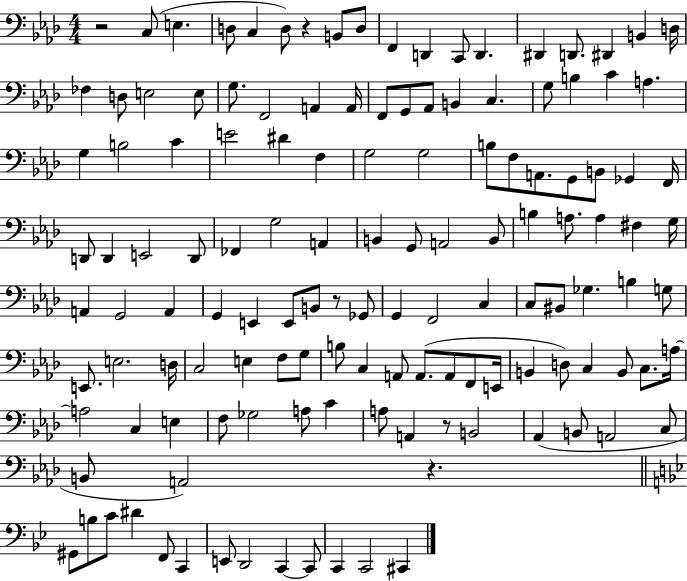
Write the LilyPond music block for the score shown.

{
  \clef bass
  \numericTimeSignature
  \time 4/4
  \key aes \major
  r2 c8( e4. | d8 c4 d8) r4 b,8 d8 | f,4 d,4 c,8 d,4. | dis,4 d,8. dis,4 b,4 d16 | \break fes4 d8 e2 e8 | g8. f,2 a,4 a,16 | f,8 g,8 aes,8 b,4 c4. | g8 b4 c'4 a4. | \break g4 b2 c'4 | e'2 dis'4 f4 | g2 g2 | b8 f8 a,8. g,8 b,8 ges,4 f,16 | \break d,8 d,4 e,2 d,8 | fes,4 g2 a,4 | b,4 g,8 a,2 b,8 | b4 a8. a4 fis4 g16 | \break a,4 g,2 a,4 | g,4 e,4 e,8 b,8 r8 ges,8 | g,4 f,2 c4 | c8 bis,8 ges4. b4 g8 | \break e,8. e2. d16 | c2 e4 f8 g8 | b8 c4 a,8 a,8.( a,8 f,8 e,16 | b,4 d8) c4 b,8 c8. a16~ | \break a2 c4 e4 | f8 ges2 a8 c'4 | a8 a,4 r8 b,2 | aes,4( b,8 a,2 c8 | \break b,8 a,2) r4. | \bar "||" \break \key bes \major gis,8 b8 c'8 dis'4 f,8 c,4 | e,8 d,2 c,4~ c,8 | c,4 c,2 cis,4 | \bar "|."
}